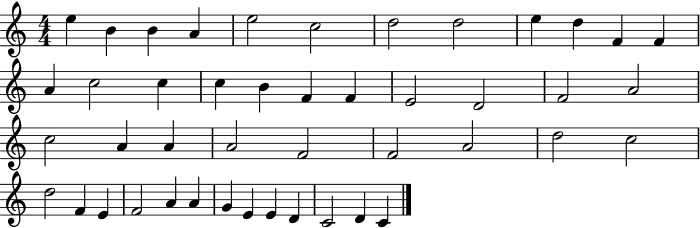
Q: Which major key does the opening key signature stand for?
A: C major